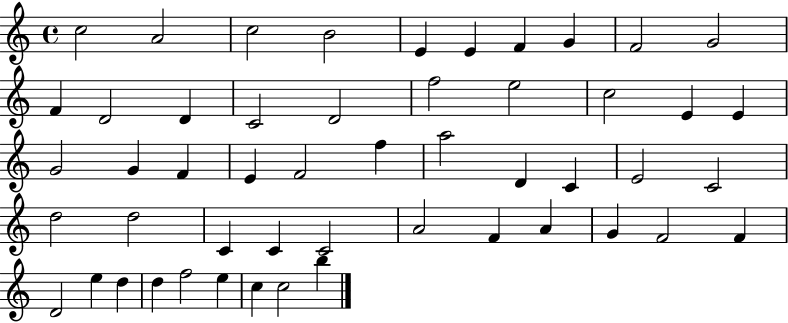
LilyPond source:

{
  \clef treble
  \time 4/4
  \defaultTimeSignature
  \key c \major
  c''2 a'2 | c''2 b'2 | e'4 e'4 f'4 g'4 | f'2 g'2 | \break f'4 d'2 d'4 | c'2 d'2 | f''2 e''2 | c''2 e'4 e'4 | \break g'2 g'4 f'4 | e'4 f'2 f''4 | a''2 d'4 c'4 | e'2 c'2 | \break d''2 d''2 | c'4 c'4 c'2 | a'2 f'4 a'4 | g'4 f'2 f'4 | \break d'2 e''4 d''4 | d''4 f''2 e''4 | c''4 c''2 b''4 | \bar "|."
}